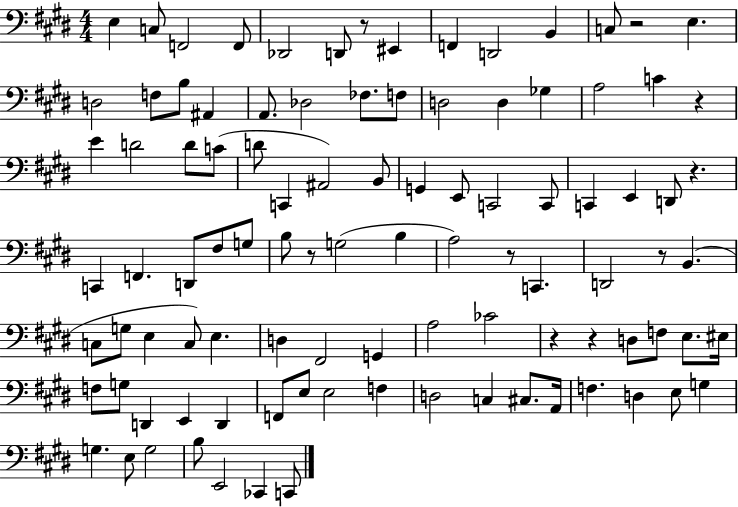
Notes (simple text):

E3/q C3/e F2/h F2/e Db2/h D2/e R/e E#2/q F2/q D2/h B2/q C3/e R/h E3/q. D3/h F3/e B3/e A#2/q A2/e. Db3/h Fb3/e. F3/e D3/h D3/q Gb3/q A3/h C4/q R/q E4/q D4/h D4/e C4/e D4/e C2/q A#2/h B2/e G2/q E2/e C2/h C2/e C2/q E2/q D2/e R/q. C2/q F2/q. D2/e F#3/e G3/e B3/e R/e G3/h B3/q A3/h R/e C2/q. D2/h R/e B2/q. C3/e G3/e E3/q C3/e E3/q. D3/q F#2/h G2/q A3/h Cb4/h R/q R/q D3/e F3/e E3/e. E#3/s F3/e G3/e D2/q E2/q D2/q F2/e E3/e E3/h F3/q D3/h C3/q C#3/e. A2/s F3/q. D3/q E3/e G3/q G3/q. E3/e G3/h B3/e E2/h Cb2/q C2/e